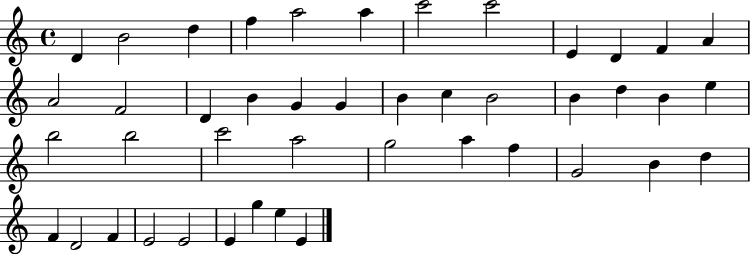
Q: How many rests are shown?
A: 0